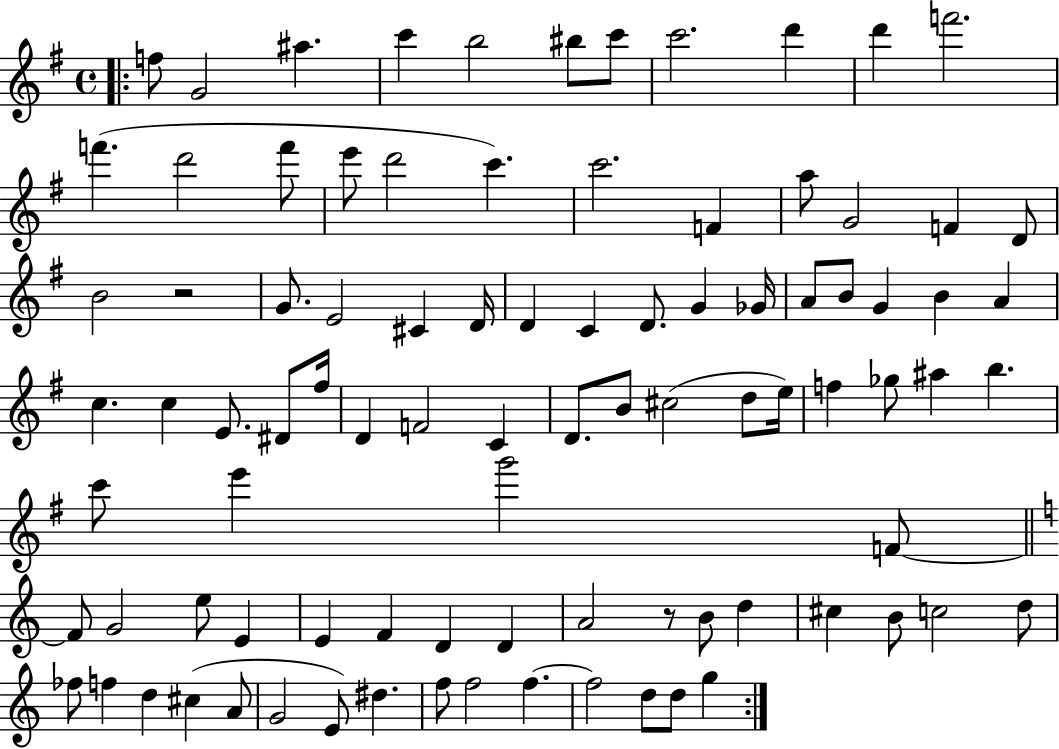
{
  \clef treble
  \time 4/4
  \defaultTimeSignature
  \key g \major
  \repeat volta 2 { \bar ".|:" f''8 g'2 ais''4. | c'''4 b''2 bis''8 c'''8 | c'''2. d'''4 | d'''4 f'''2. | \break f'''4.( d'''2 f'''8 | e'''8 d'''2 c'''4.) | c'''2. f'4 | a''8 g'2 f'4 d'8 | \break b'2 r2 | g'8. e'2 cis'4 d'16 | d'4 c'4 d'8. g'4 ges'16 | a'8 b'8 g'4 b'4 a'4 | \break c''4. c''4 e'8. dis'8 fis''16 | d'4 f'2 c'4 | d'8. b'8 cis''2( d''8 e''16) | f''4 ges''8 ais''4 b''4. | \break c'''8 e'''4 g'''2 f'8~ | \bar "||" \break \key a \minor f'8 g'2 e''8 e'4 | e'4 f'4 d'4 d'4 | a'2 r8 b'8 d''4 | cis''4 b'8 c''2 d''8 | \break fes''8 f''4 d''4 cis''4( a'8 | g'2 e'8) dis''4. | f''8 f''2 f''4.~ | f''2 d''8 d''8 g''4 | \break }
}